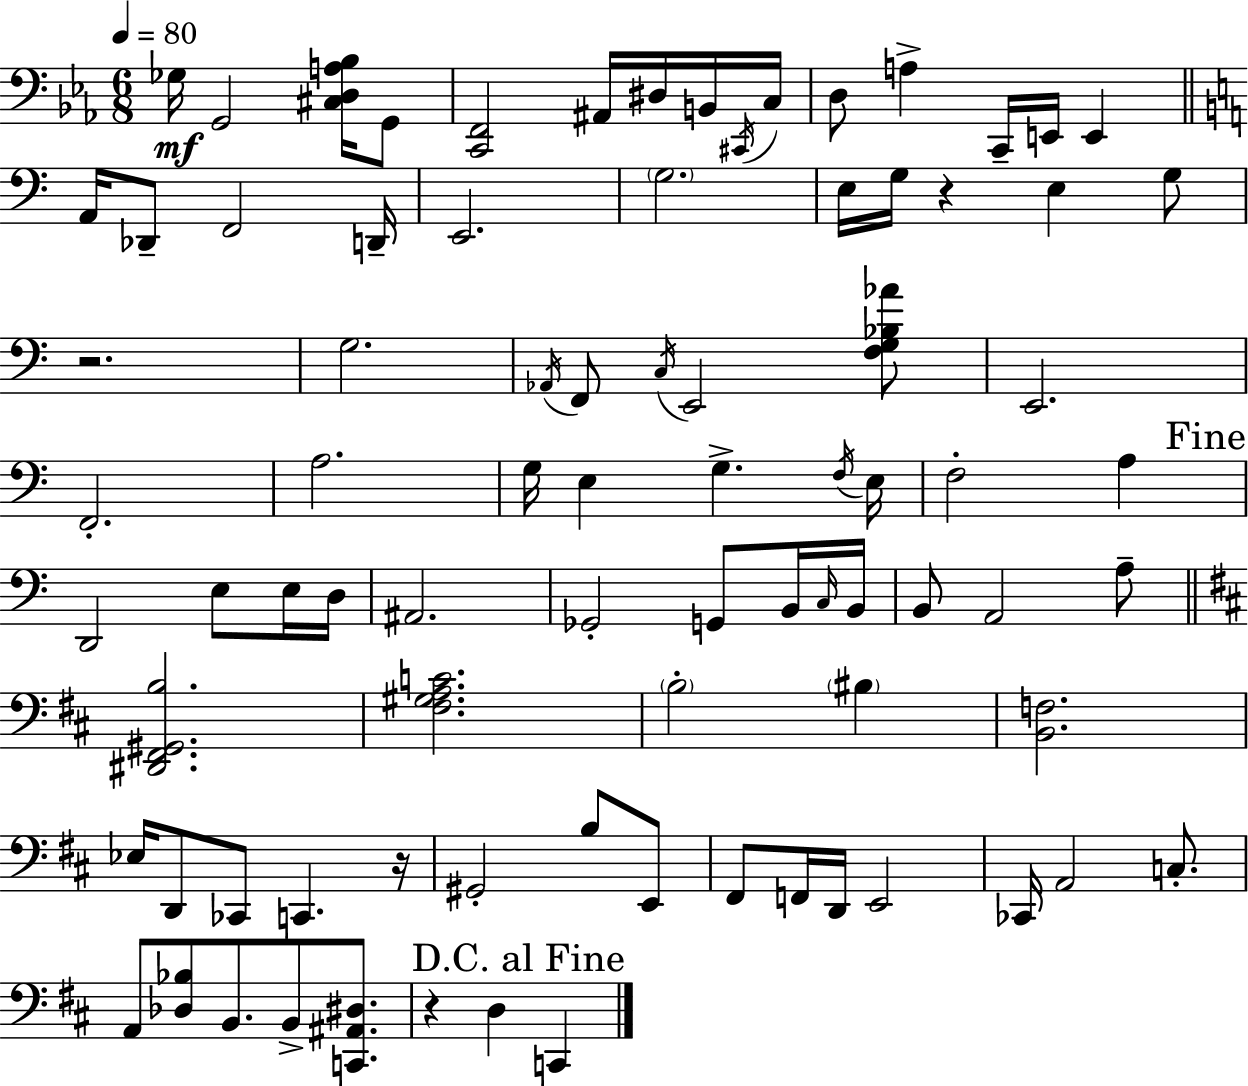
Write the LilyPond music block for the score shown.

{
  \clef bass
  \numericTimeSignature
  \time 6/8
  \key ees \major
  \tempo 4 = 80
  ges16\mf g,2 <cis d a bes>16 g,8 | <c, f,>2 ais,16 dis16 b,16 \acciaccatura { cis,16 } c16 | d8 a4-> c,16-- e,16 e,4 | \bar "||" \break \key c \major a,16 des,8-- f,2 d,16-- | e,2. | \parenthesize g2. | e16 g16 r4 e4 g8 | \break r2. | g2. | \acciaccatura { aes,16 } f,8 \acciaccatura { c16 } e,2 <f g bes aes'>8 | e,2. | \break f,2.-. | a2. | g16 e4 g4.-> \acciaccatura { f16 } e16 | f2-. a4 | \break \once \override Score.RehearsalMark.break-visibility = #begin-of-line-invisible \once \override Score.RehearsalMark.self-alignment-X = #RIGHT \mark "Fine" d,2 e8 e16 d16 | ais,2. | ges,2-. g,8 b,16 \grace { c16 } b,16 | b,8 a,2 a8-- | \break \bar "||" \break \key d \major <dis, fis, gis, b>2. | <fis gis a c'>2. | \parenthesize b2-. \parenthesize bis4 | <b, f>2. | \break ees16 d,8 ces,8 c,4. r16 | gis,2-. b8 e,8 | fis,8 f,16 d,16 e,2 | ces,16 a,2 c8.-. | \break a,8 <des bes>8 b,8. b,8-> <c, ais, dis>8. | r4 d4 c,4 | \once \override Score.RehearsalMark.break-visibility = #begin-of-line-invisible \once \override Score.RehearsalMark.self-alignment-X = #RIGHT \mark "D.C. al Fine" \bar "|."
}